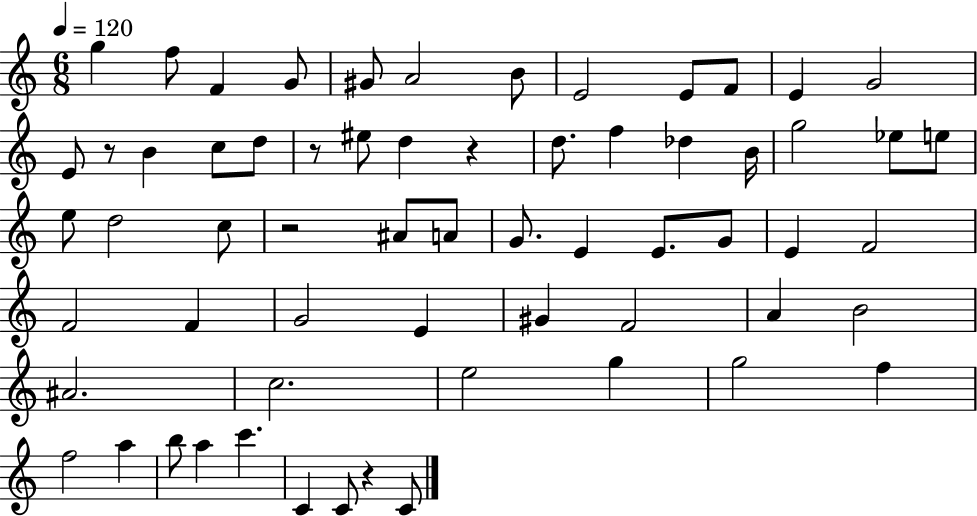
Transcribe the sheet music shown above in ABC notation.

X:1
T:
M:6/8
L:1/8
Q:1/4=120
K:C
g2 f F2 G | ^G A4 B | E4 E F | E2 G4 |
E z B2 c d | z ^e d2 z2 | d3/2 f2 _d2 B/2 | g4 _e =e |
e d4 c | z4 ^A =A | G3/2 E2 E3/2 G | E2 F4 |
F4 F2 | G4 E2 | ^G2 F4 | A2 B4 |
^A6 | c6 | e4 g2 | g4 f2 |
f4 a2 | b a2 c'3 | C2 C z2 C |]